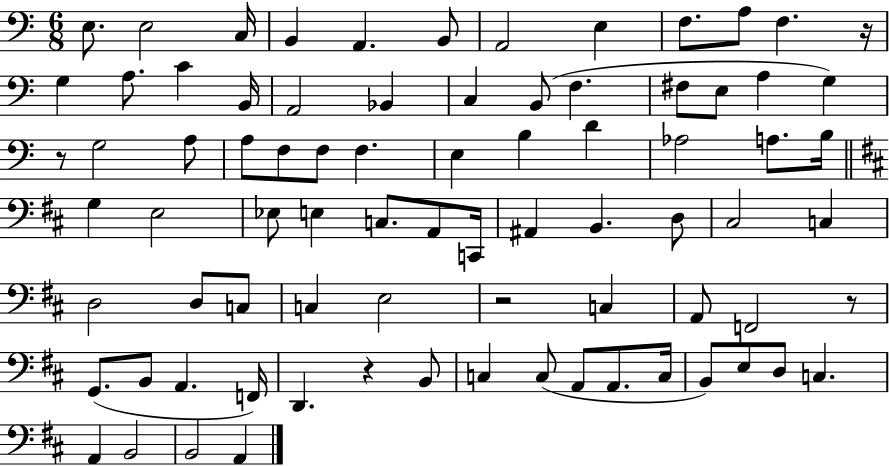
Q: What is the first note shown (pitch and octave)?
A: E3